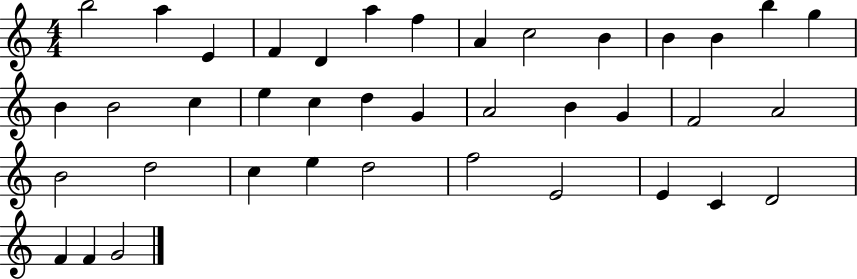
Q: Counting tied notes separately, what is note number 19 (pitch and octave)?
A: C5